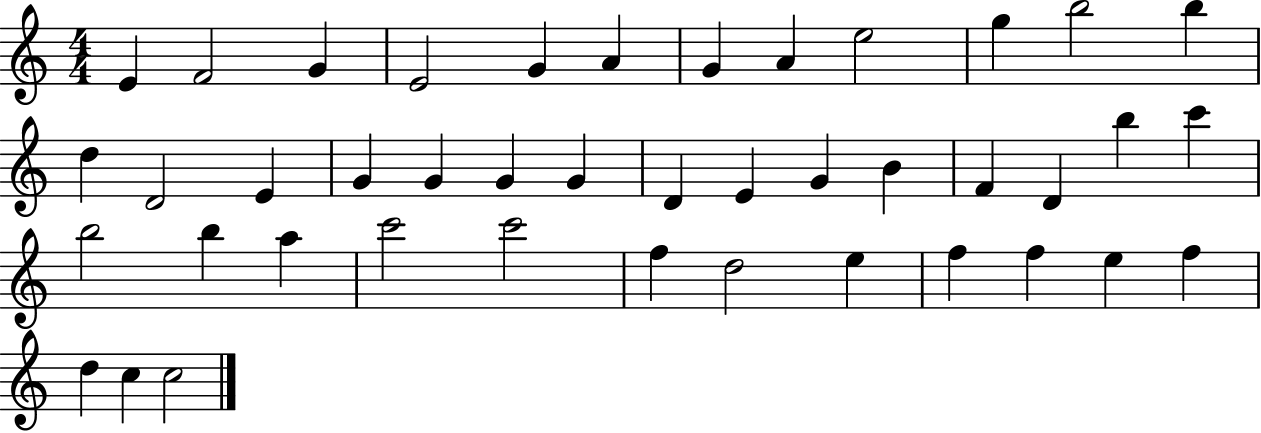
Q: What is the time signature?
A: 4/4